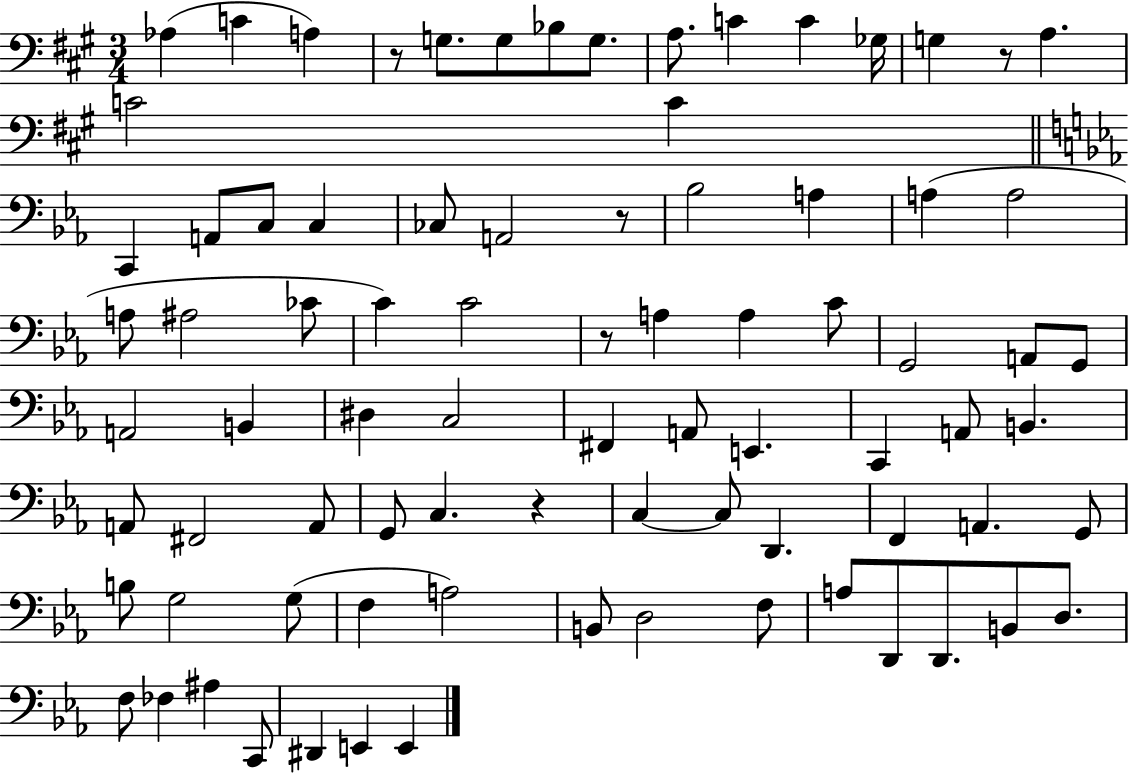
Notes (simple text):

Ab3/q C4/q A3/q R/e G3/e. G3/e Bb3/e G3/e. A3/e. C4/q C4/q Gb3/s G3/q R/e A3/q. C4/h C4/q C2/q A2/e C3/e C3/q Cb3/e A2/h R/e Bb3/h A3/q A3/q A3/h A3/e A#3/h Cb4/e C4/q C4/h R/e A3/q A3/q C4/e G2/h A2/e G2/e A2/h B2/q D#3/q C3/h F#2/q A2/e E2/q. C2/q A2/e B2/q. A2/e F#2/h A2/e G2/e C3/q. R/q C3/q C3/e D2/q. F2/q A2/q. G2/e B3/e G3/h G3/e F3/q A3/h B2/e D3/h F3/e A3/e D2/e D2/e. B2/e D3/e. F3/e Fb3/q A#3/q C2/e D#2/q E2/q E2/q